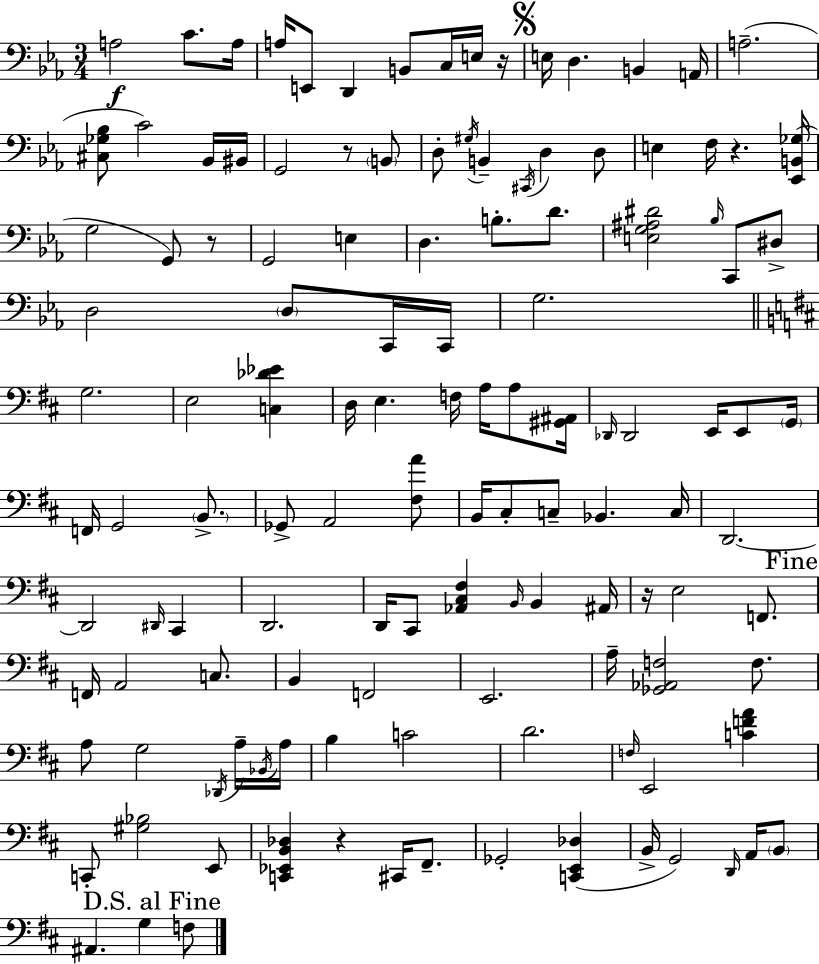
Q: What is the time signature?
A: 3/4